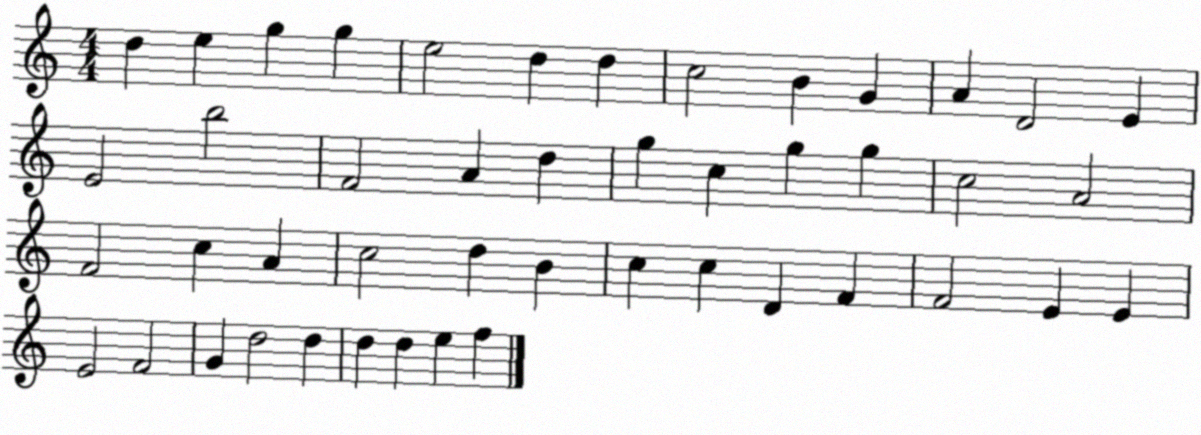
X:1
T:
M:4/4
L:1/8
K:C
d2 e2 g2 g2 | e4 d2 d2 | c4 B2 G2 | A2 D4 E2 |
E4 b4 | F4 A2 d2 | g2 c2 g2 g2 | c4 A4 |
F4 c2 A2 | c4 d2 B2 | c2 c2 D2 F2 | F4 E2 E2 |
E4 F4 | G2 d4 d2 | d2 d2 e2 f2 |]